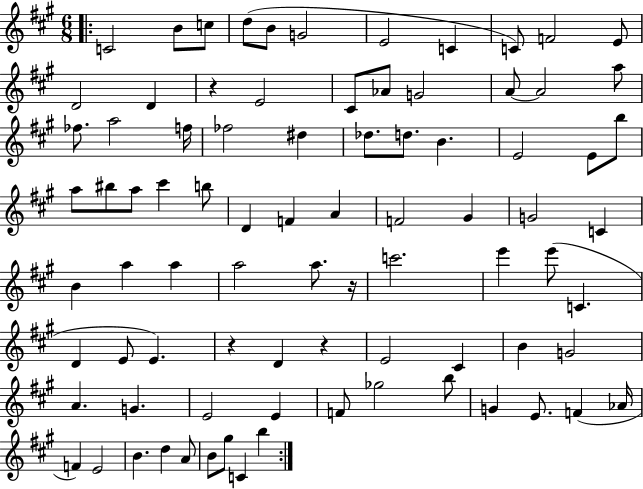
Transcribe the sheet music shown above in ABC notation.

X:1
T:
M:6/8
L:1/8
K:A
|: =C4 B =c | (d B =G4 | E4 =C2 | =C) =F4 E |
D4 D2 | z2 E4 | C _A =G4 | A- A4 a |
_f3/2 a4 =f/2 | _f4 ^d2 | _d3/2 =d3/2 B3 | E4 E b |
a ^b a c'2 =b | D2 =F2 A2 | =F4 G2 | =G4 =C2 |
B2 a2 a2 | a4 a3/2 z/2 | =c'6 | e'2 (e' =C3 |
D2 E E3) | z2 D2 z2 | E4 C2 | B2 =G4 |
A3 =G3 | E4 E2 | =F _g4 b | =G2 E3/2 (=F2 _A/2 |
=F2) E4 | B3 d2 A | B g =C2 b2 :|